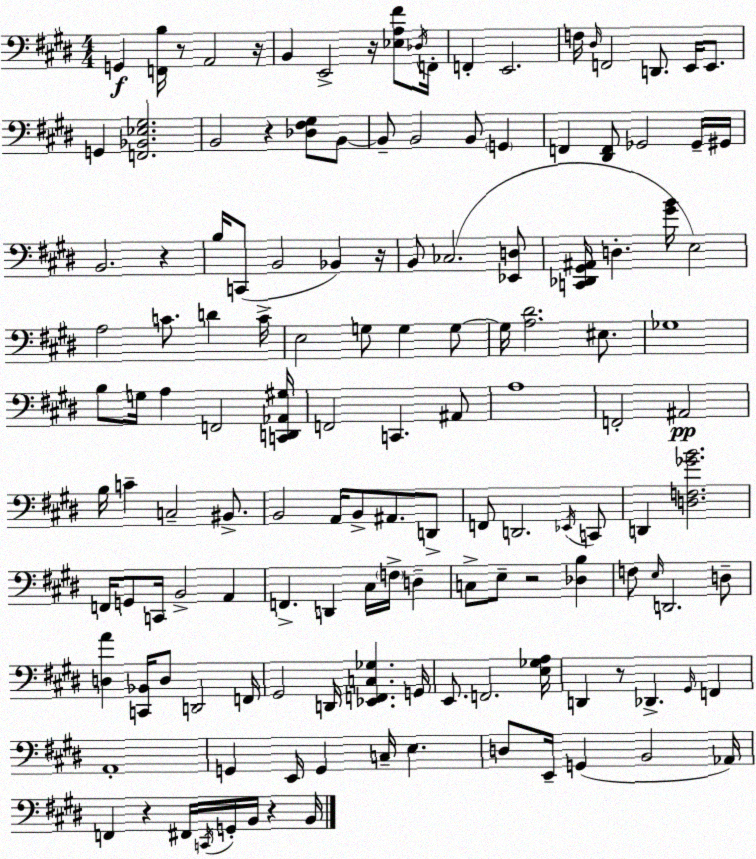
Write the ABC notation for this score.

X:1
T:
M:4/4
L:1/8
K:E clef=bass
!f!=G,,2 [=F,,B,]/2 z A,,4 z/2 | B,,2 !accent!E,,4 z/2 [_E,A,F] {/_D,/2} .=F,,/2 | .=F,,2 E,,6 | =F,/2 {D,/2} =F,,4 =D,,3/2 E,,/2 E,,3/2 |
=G,,2 [=F,,_B,,_E,^G,]6 | B,,4 z2 [_D,F,G,] B,,- | !tenuto!B,, B,,4 B,, =G,,2 | =F,,2 [D,,=F,,] _G,,4 !tenuto!_G,,/2 ^G,,/2 |
B,,6 z2 | B,/2 (=C,, B,,4 _B,,2) z/2 | B,, (_C,6 [_E,,=D,] | [=C,,_D,,G,,^A,,]/2 .=D,3 [GB]/2 E,4) |
A,4 =C3/2 =D2 !accent!=C/2 | E,4 =G, =G,2 =G,- | =G,/2 [A,D]6 ^E,3/2 | _G,8 |
B, =G,/2 A,2 =F,,4 [=C,,=D,,_A,,^G,]/2 | =F,,4 =C,,3 ^A,, | A,8 | .=F,,4 !pp!^A,,4 |
B,/2 !tenuto!=C2 !tenuto!=C,4 !accent!^B,,3/2 | B,,4 A,,/2 !accent!B,, ^A,,3/2 !accent!=D,, | =F,, =D,,6 {/_E,,/2} =C,, | =D,,2 [=D,=F,_GB]6 |
=F,,/2 =G,, =C,,/2 !accent!B,,4 A,,2 | !accent!=F,,3 =D,,2 C,/2 !accent!=F,/2 !tenuto!=D,2 | !accent!=C, !tenuto!E, z4 [_D,B,]2 | =F, {E,/2} =D,,6 !tenuto!=D, |
[=D,A]2 [=C,,_B,,]/2 =D, =D,,4 =F,,/2 | G,,4 =D,,/2 [_E,,=F,,=C,_G,]3 =G,,/2 | E,,3/2 =F,,6 [E,_G,A,]/2 | =D,,2 z !accent!_D,,3 {G,,/2} =F,,2 |
.A,,8 | =G,,2 E,,/2 =G,,2 !tenuto!=C,/2 E,3 | =D, !tenuto!E,,/2 (=G,,2 B,,4 _A,,/2) | =F,,2 z2 ^F,,/2 {/=C,,/2} .=G,,/2 B,,/2 z2 B,,/2 |]